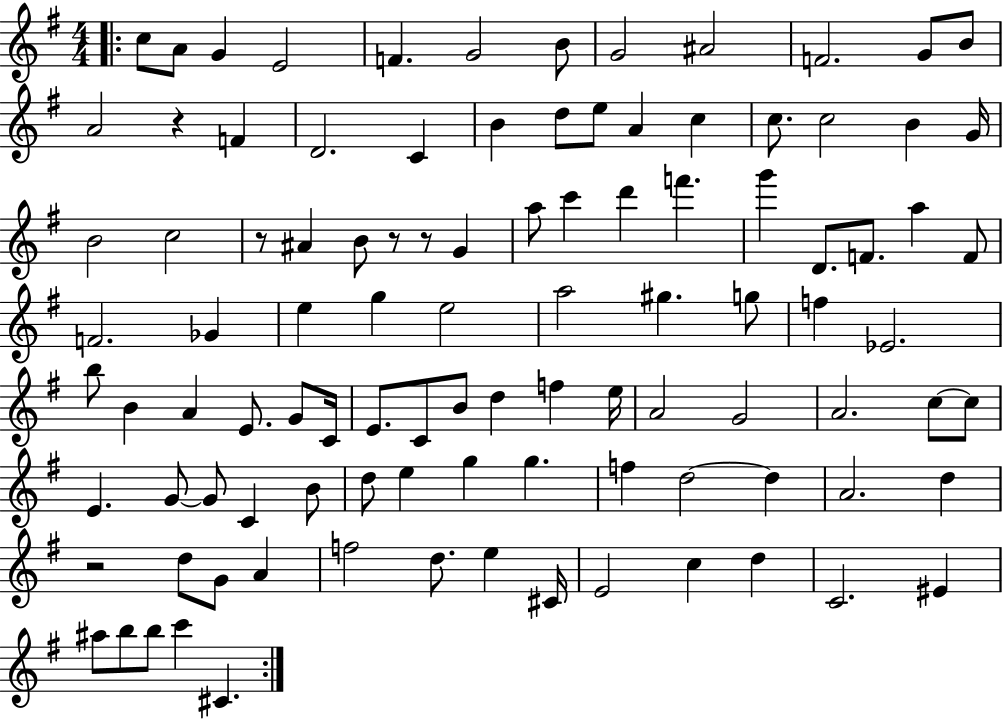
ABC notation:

X:1
T:
M:4/4
L:1/8
K:G
|: c A G2 E4 | =F3 G4 B | G4 ^A4 | =F6 G B |
A4 z2 =F2 | D6 C2 | B2 d e A2 c2 | c3/2 c4 B2 G/2 |
B4 c4 | z ^A2 B z z G2 | a c'2 d'2 =f'3 | g'2 D3/2 =F3/2 a2 =F |
=F6 _G2 | e2 g2 e4 | a4 ^g3 =g | =f2 _E6 |
b B2 A2 E3/2 G C/2 | E3/2 C B d2 =f2 e/2 | A4 G4 | A6 c- c |
E3 G- G C2 B | d e2 g2 g3 | =f2 d4- d2 | A6 d2 |
z4 d G A2 | =f4 d3/2 e2 ^C/2 | E4 c2 d2 | C6 ^E2 |
^a b b c'2 ^C3 :|